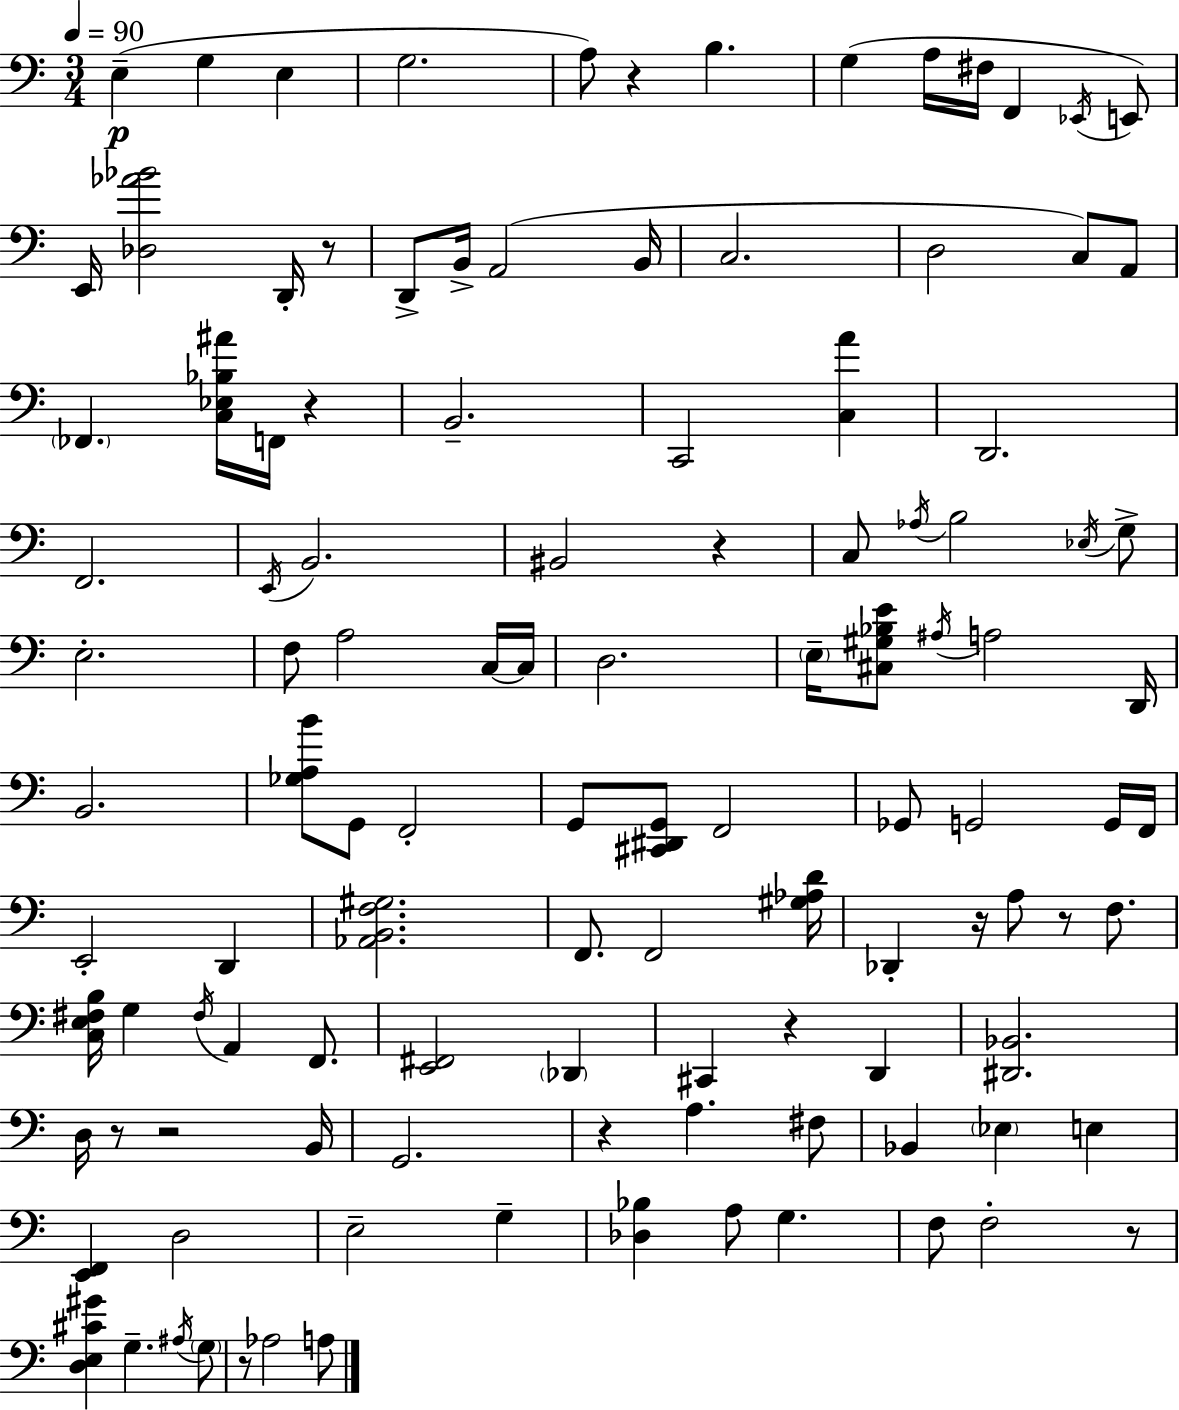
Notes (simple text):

E3/q G3/q E3/q G3/h. A3/e R/q B3/q. G3/q A3/s F#3/s F2/q {Eb2/s} E2/e E2/s [Db3,Ab4,Bb4]/h D2/s R/e D2/e B2/s A2/h B2/s C3/h. D3/h C3/e A2/e Fb2/q. [C3,Eb3,Bb3,A#4]/s F2/s R/q B2/h. C2/h [C3,A4]/q D2/h. F2/h. {E2/s} B2/h. B#2/h R/q C3/e {Ab3/s} B3/h {Eb3/s} G3/e E3/h. F3/e A3/h C3/s C3/s D3/h. E3/s [C#3,G#3,Bb3,E4]/e {A#3/s} A3/h D2/s B2/h. [Gb3,A3,B4]/e G2/e F2/h G2/e [C#2,D#2,G2]/e F2/h Gb2/e G2/h G2/s F2/s E2/h D2/q [Ab2,B2,F3,G#3]/h. F2/e. F2/h [G#3,Ab3,D4]/s Db2/q R/s A3/e R/e F3/e. [C3,E3,F#3,B3]/s G3/q {F#3/s} A2/q F2/e. [E2,F#2]/h Db2/q C#2/q R/q D2/q [D#2,Bb2]/h. D3/s R/e R/h B2/s G2/h. R/q A3/q. F#3/e Bb2/q Eb3/q E3/q [E2,F2]/q D3/h E3/h G3/q [Db3,Bb3]/q A3/e G3/q. F3/e F3/h R/e [D3,E3,C#4,G#4]/q G3/q. {A#3/s} G3/e R/e Ab3/h A3/e